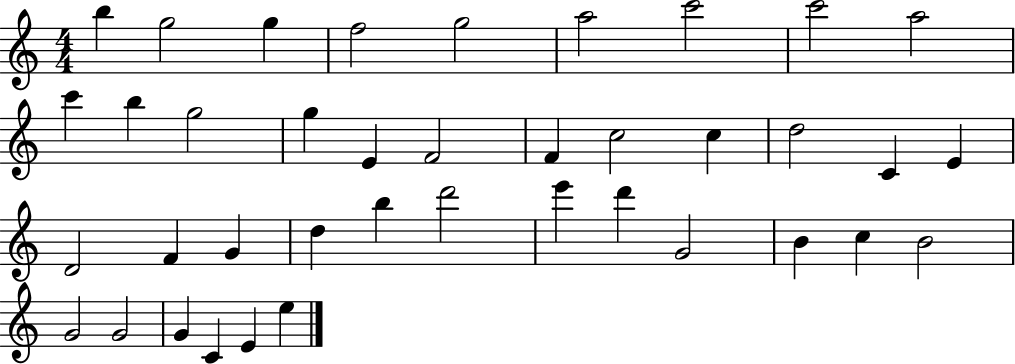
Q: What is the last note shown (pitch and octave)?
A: E5